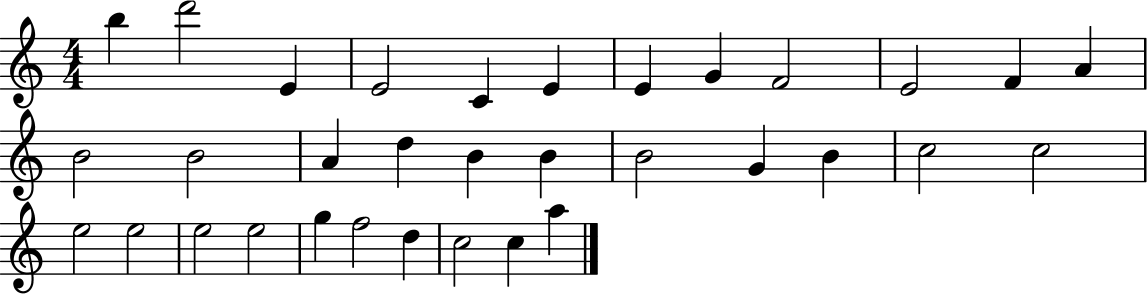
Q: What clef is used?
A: treble